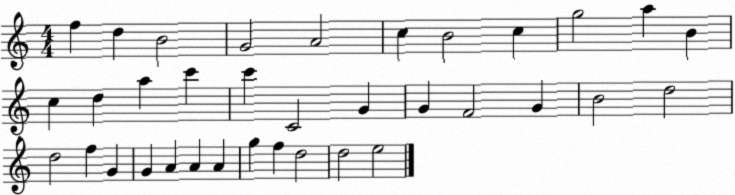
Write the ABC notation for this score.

X:1
T:
M:4/4
L:1/8
K:C
f2 d2 B4 | G4 A4 | c2 B4 c2 | g4 a2 B2 |
c2 d2 a2 c'2 | c'2 C4 G2 | G2 F4 G2 | B4 d4 |
d4 f2 G2 | G2 A2 A2 A2 | g2 f2 d4 | d4 e4 |]